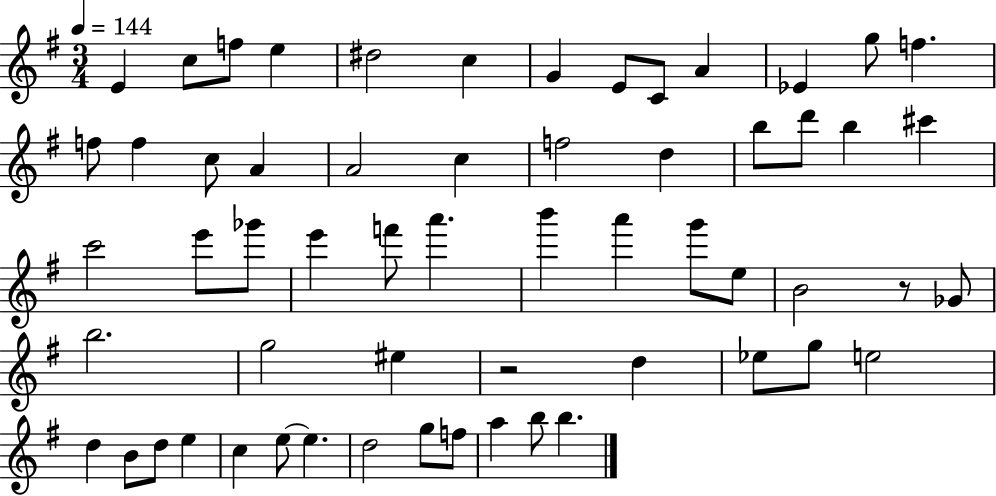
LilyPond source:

{
  \clef treble
  \numericTimeSignature
  \time 3/4
  \key g \major
  \tempo 4 = 144
  e'4 c''8 f''8 e''4 | dis''2 c''4 | g'4 e'8 c'8 a'4 | ees'4 g''8 f''4. | \break f''8 f''4 c''8 a'4 | a'2 c''4 | f''2 d''4 | b''8 d'''8 b''4 cis'''4 | \break c'''2 e'''8 ges'''8 | e'''4 f'''8 a'''4. | b'''4 a'''4 g'''8 e''8 | b'2 r8 ges'8 | \break b''2. | g''2 eis''4 | r2 d''4 | ees''8 g''8 e''2 | \break d''4 b'8 d''8 e''4 | c''4 e''8~ e''4. | d''2 g''8 f''8 | a''4 b''8 b''4. | \break \bar "|."
}